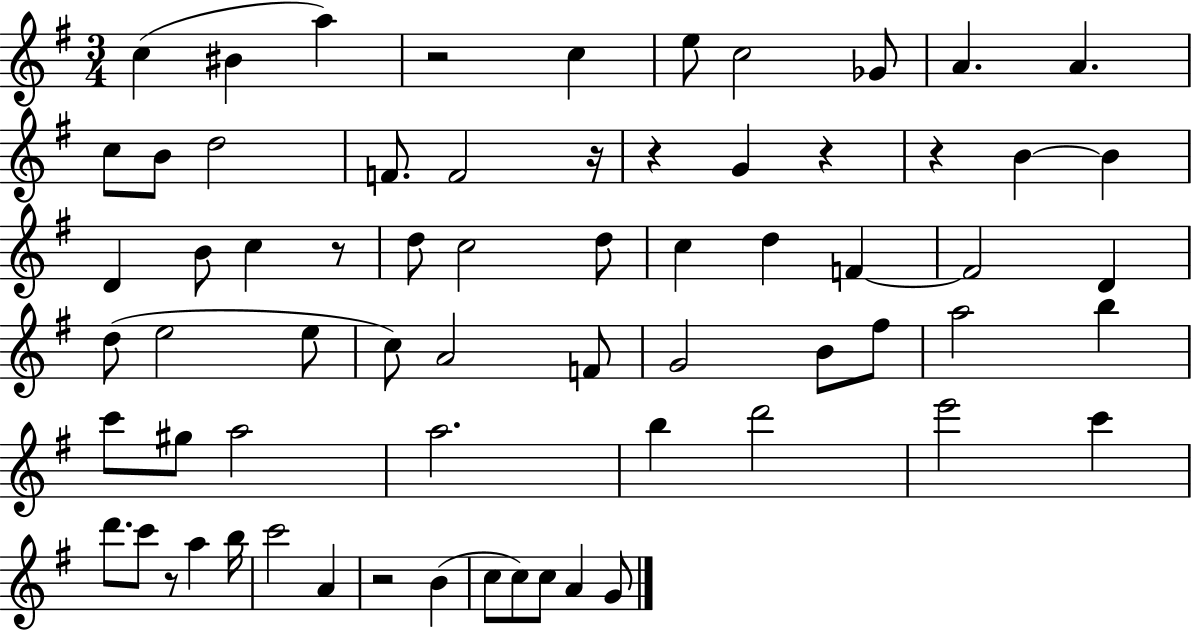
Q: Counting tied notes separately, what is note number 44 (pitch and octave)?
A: B5